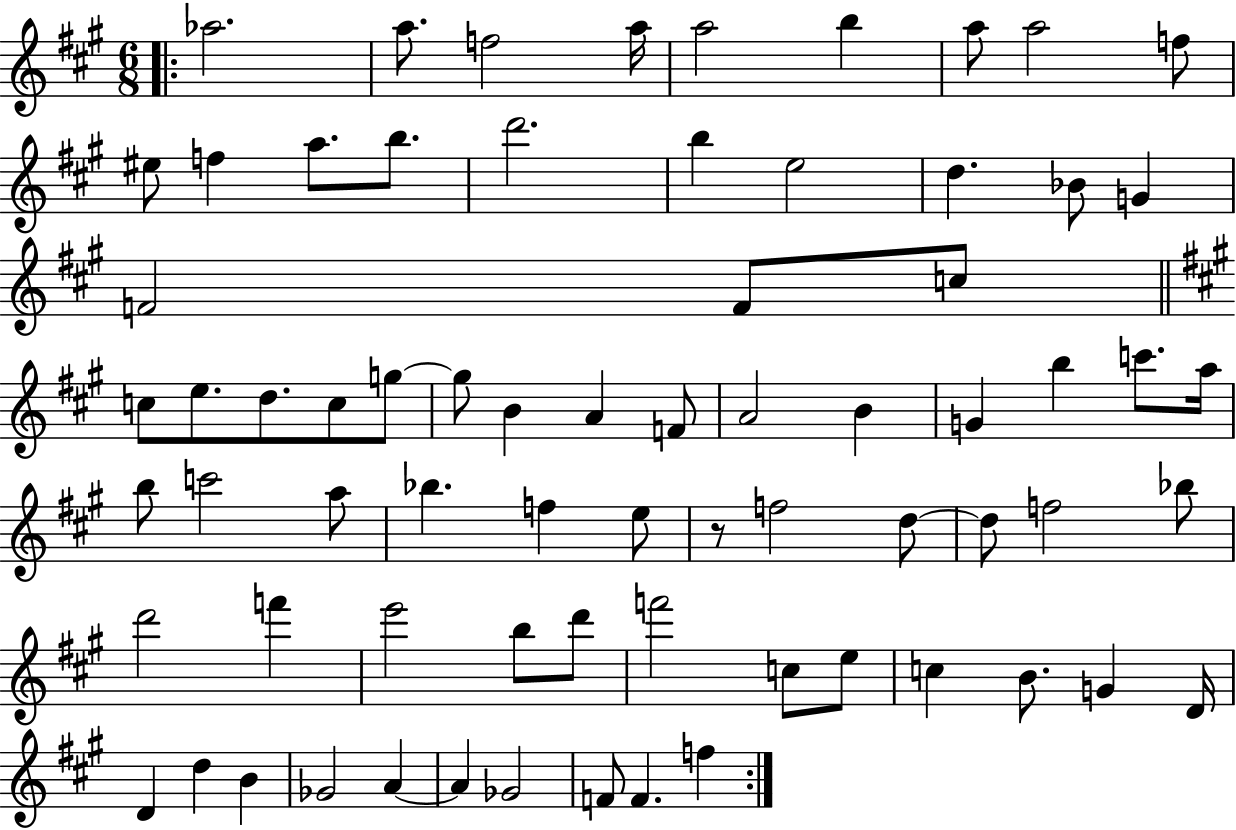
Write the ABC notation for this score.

X:1
T:
M:6/8
L:1/8
K:A
|: _a6 | a3/2 =f4 a/2 | a4 b2 | a a4 =f |
^e =f2 a3/2 b3/2 | d'6 | b2 e4 | d3 _B =G2 |
=F4 =F =c ||
K:A
=c e3/2 d3/2 =c =g- | =g B2 A2 =F | A4 B2 | =G2 b2 =c'3/2 a/2 |
b =c'4 a | _b3 =f2 e | z =f4 d- | d =f4 _b |
d'4 =f'2 | e'4 b d' | =f'4 =c e | =c2 B3/2 =G2 D/2 |
D2 d2 B2 | _G4 A2- | A2 _G4 | =F =F3 =f2 :|